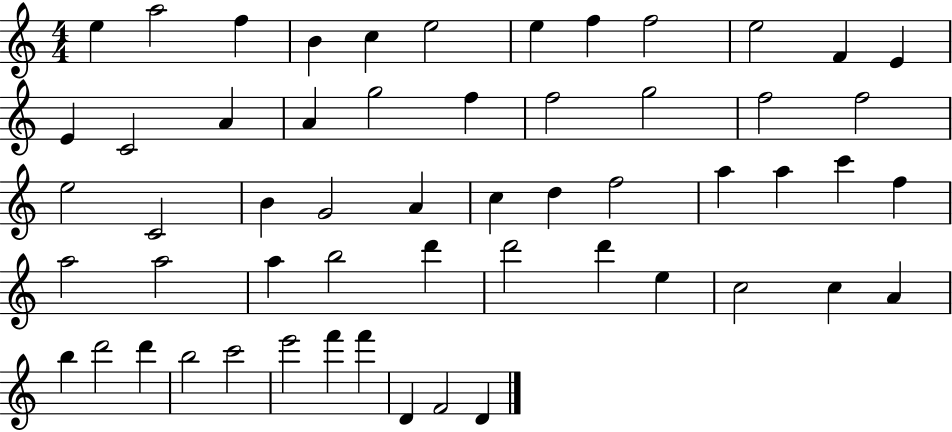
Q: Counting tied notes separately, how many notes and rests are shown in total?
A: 56